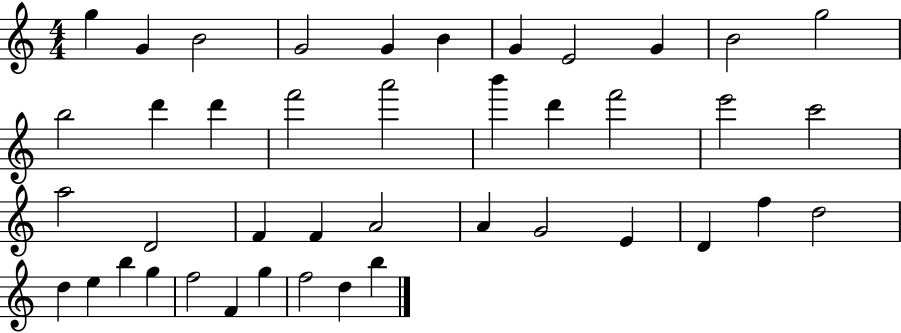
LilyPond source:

{
  \clef treble
  \numericTimeSignature
  \time 4/4
  \key c \major
  g''4 g'4 b'2 | g'2 g'4 b'4 | g'4 e'2 g'4 | b'2 g''2 | \break b''2 d'''4 d'''4 | f'''2 a'''2 | b'''4 d'''4 f'''2 | e'''2 c'''2 | \break a''2 d'2 | f'4 f'4 a'2 | a'4 g'2 e'4 | d'4 f''4 d''2 | \break d''4 e''4 b''4 g''4 | f''2 f'4 g''4 | f''2 d''4 b''4 | \bar "|."
}